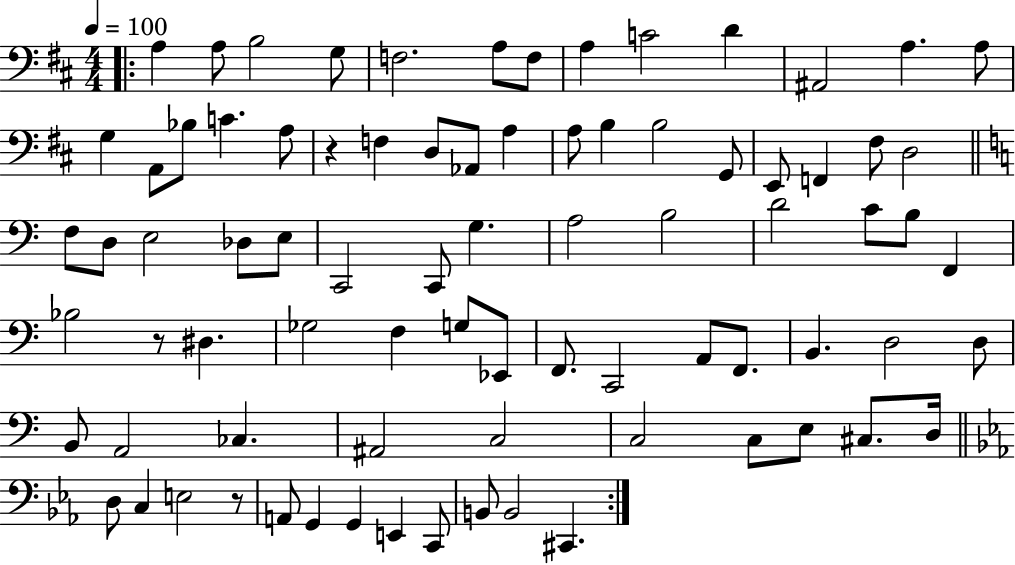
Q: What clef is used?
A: bass